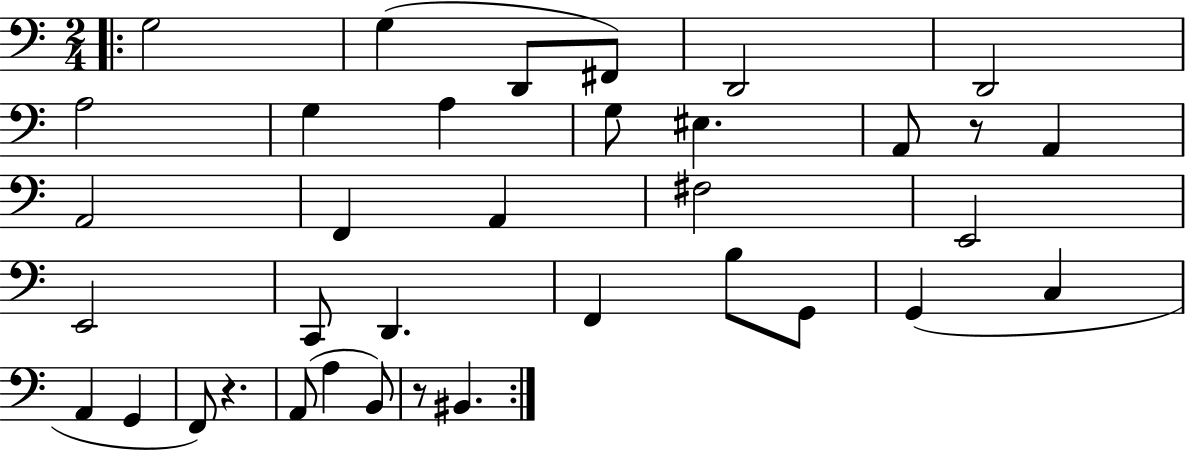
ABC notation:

X:1
T:
M:2/4
L:1/8
K:C clef=bass
|: G,4 | (G,2 D,, ^F,,) | D,,4 | D,,4 |
A,4 | G,2 A,2 | G, ^E,3 | A,, z A,,2 |
A,,4 | F,,2 A,,2 | ^F,4 | E,,4 |
E,,4 | C,, D,,3 | F,,2 B, G,, | (G,,2 C,2 |
A,,2 G,,2 | F,,) z3 | (A,, A,2 B,,) | z ^B,,3 :|